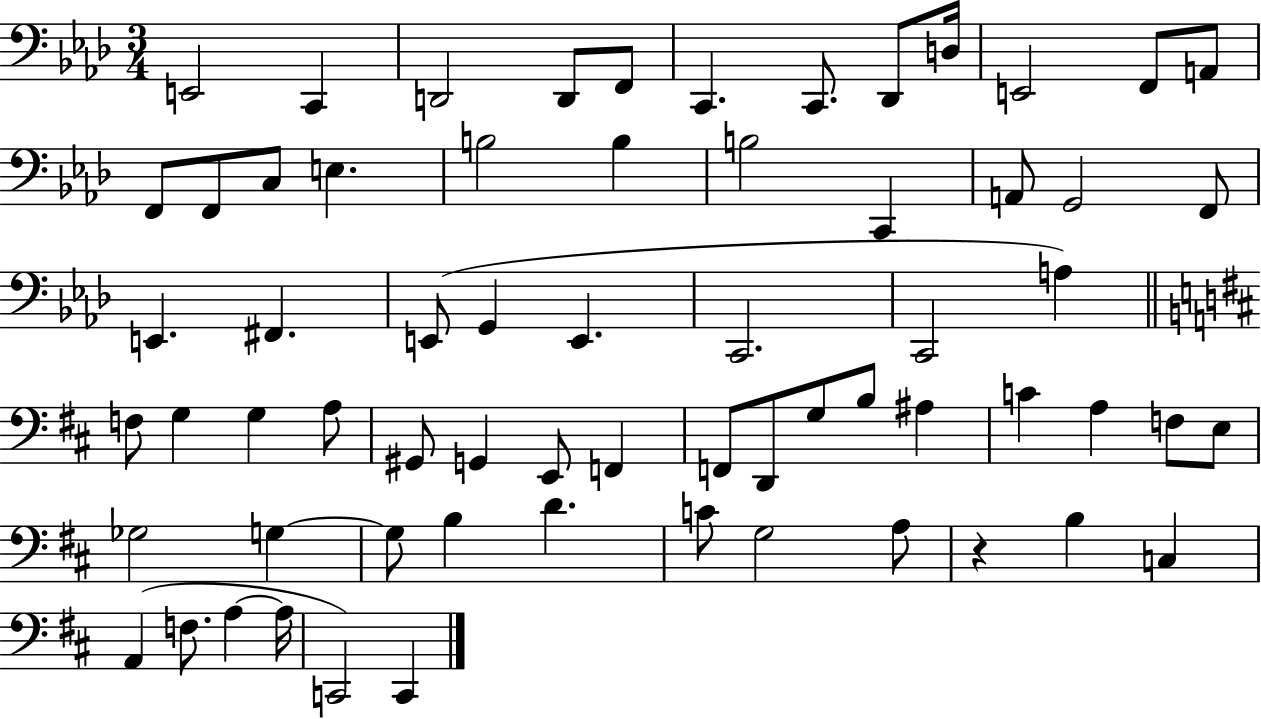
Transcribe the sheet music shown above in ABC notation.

X:1
T:
M:3/4
L:1/8
K:Ab clef=bass
=E,,4 C,,2 | =D,,4 =D,, F,, | C,,3 C,,3/2 D,, =D,/2 | =E,,4 F,, =A,, |
F,, F,, C, =E,3 | =B,4 =B,2 | =B,4 C,,2 | =A,, G,,4 F,, |
=E,,3 ^F,,3 | (=E,, G,,2 =E,,3 | C,,6 | C,,4 =A,2) ||
K:Bm clef=bass
=F, G,2 G,2 A, | ^G,, =G,,2 E,, =F,,2 | =F,, D,, G, B, ^A,2 | =C2 A,2 =F, E, |
_G,4 =G,2- | G, B,2 D3 | =C G,4 A, | z2 B,2 =C,2 |
(A,,2 =F,3/2 A,2- A,/2 | =C,,4) =C,,2 |]